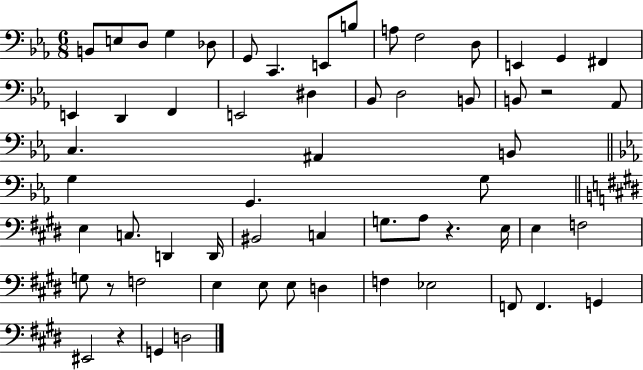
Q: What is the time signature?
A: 6/8